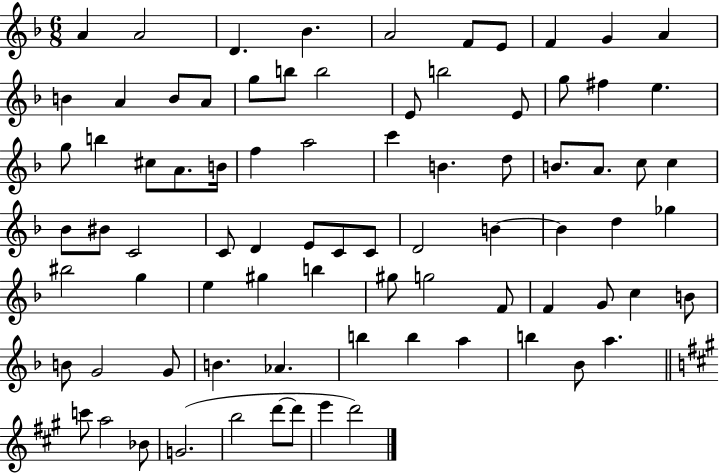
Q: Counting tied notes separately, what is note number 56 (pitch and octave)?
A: G#5